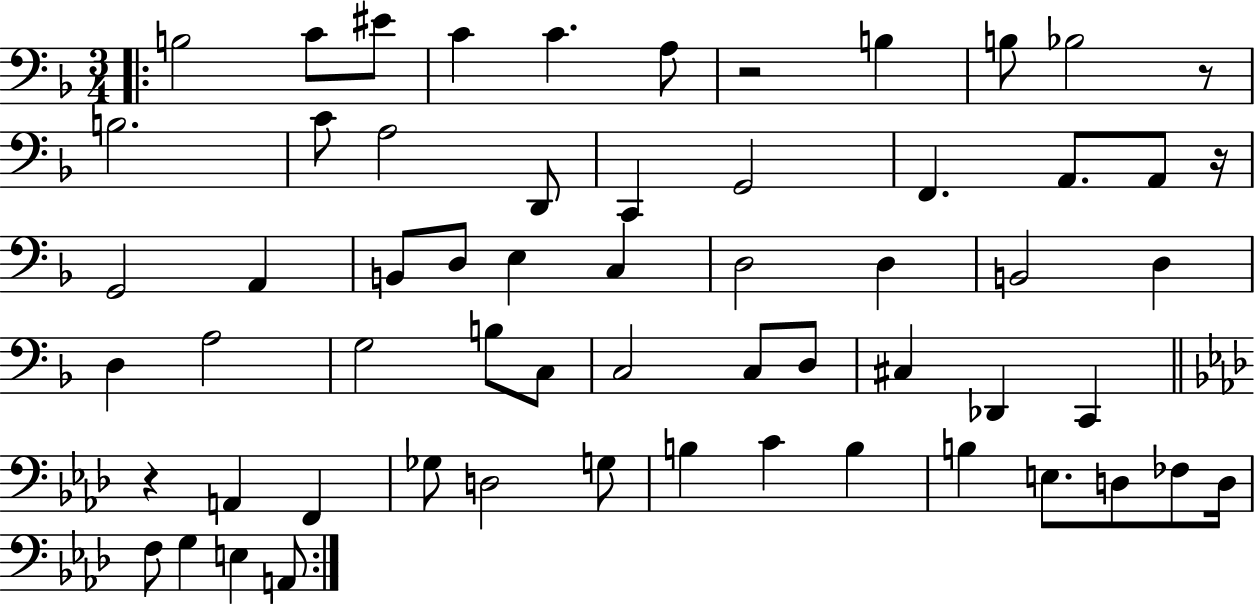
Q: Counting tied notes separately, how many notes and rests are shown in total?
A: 60